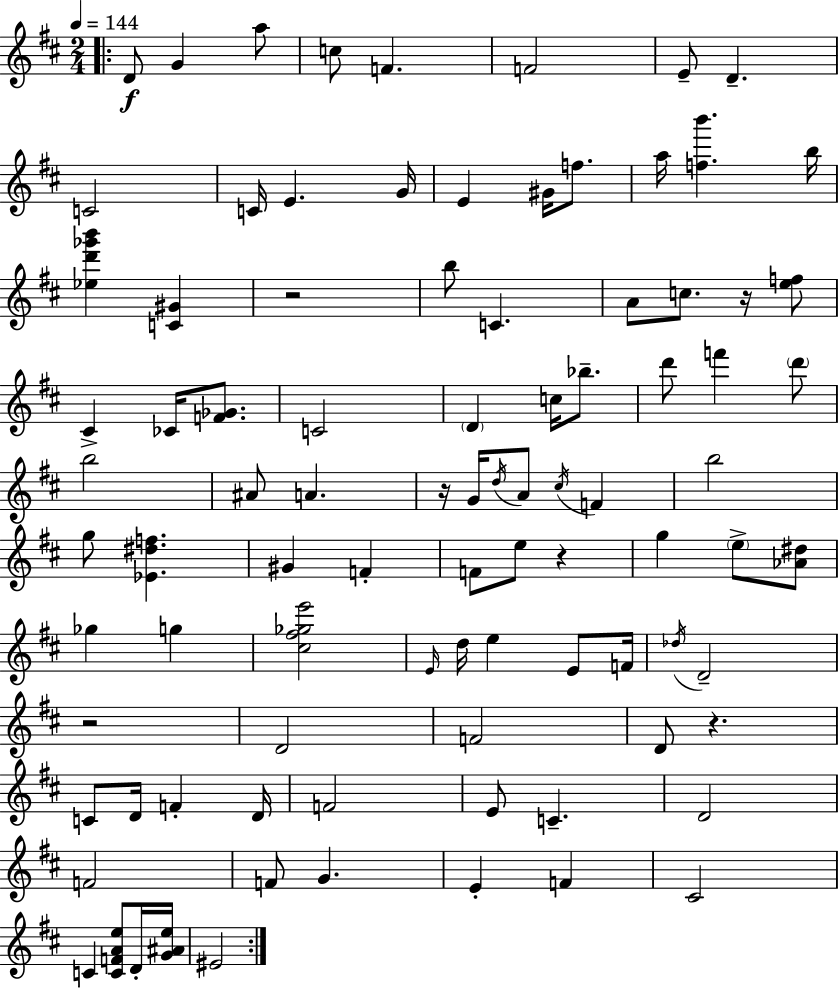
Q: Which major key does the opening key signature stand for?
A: D major